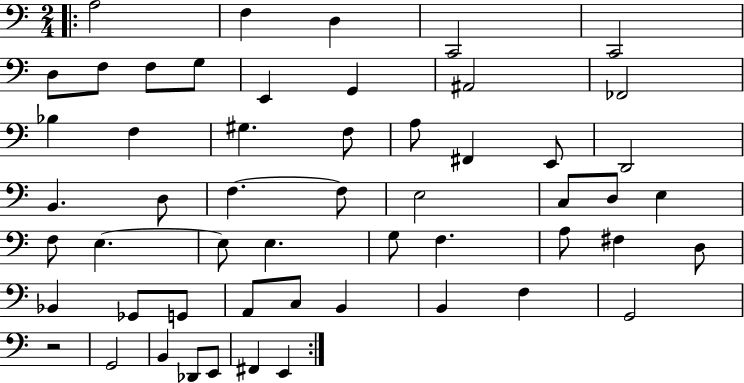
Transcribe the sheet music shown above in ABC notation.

X:1
T:
M:2/4
L:1/8
K:C clef=bass
|: A,4 | F,2 D,2 | C,,4 | C,,4 |
D, F, F, G, | E,,2 G,,2 | ^A,,4 | _F,,4 |
_B,2 F,2 | ^G,3 F, | A, ^F,,2 E,, | D,,4 |
B,,3 D, | F,3- F, | E,4 | C, D, E,2 |
F, E,3- | E, E,3 | G, F,3 | A, ^F,2 D, |
_B,,2 _G,, =G,, | A,, C, B,,2 | B,,2 F,2 | G,,4 |
z4 | G,,4 | B,,2 _D,, E,, | ^F,,2 E,,2 :|